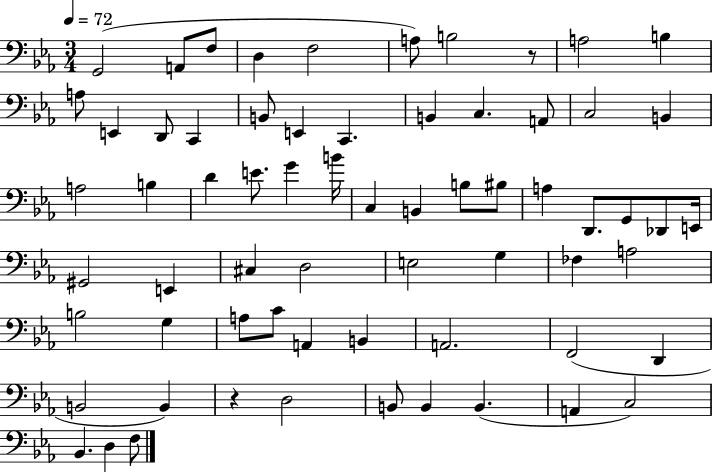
G2/h A2/e F3/e D3/q F3/h A3/e B3/h R/e A3/h B3/q A3/e E2/q D2/e C2/q B2/e E2/q C2/q. B2/q C3/q. A2/e C3/h B2/q A3/h B3/q D4/q E4/e. G4/q B4/s C3/q B2/q B3/e B#3/e A3/q D2/e. G2/e Db2/e E2/s G#2/h E2/q C#3/q D3/h E3/h G3/q Fb3/q A3/h B3/h G3/q A3/e C4/e A2/q B2/q A2/h. F2/h D2/q B2/h B2/q R/q D3/h B2/e B2/q B2/q. A2/q C3/h Bb2/q. D3/q F3/e